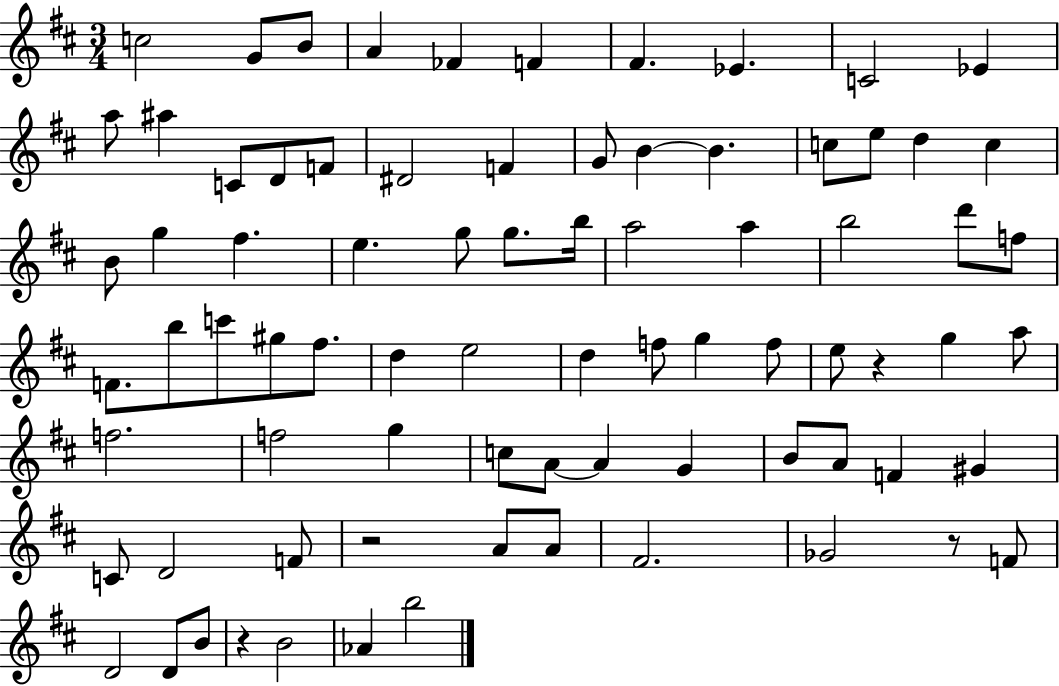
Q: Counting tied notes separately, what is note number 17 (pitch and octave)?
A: F4